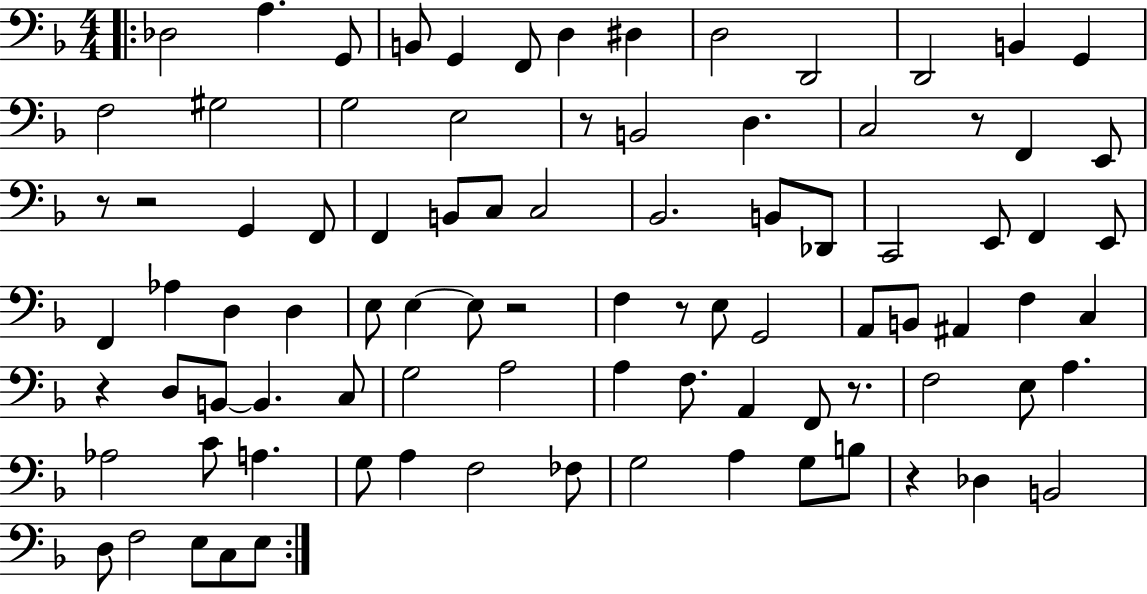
Db3/h A3/q. G2/e B2/e G2/q F2/e D3/q D#3/q D3/h D2/h D2/h B2/q G2/q F3/h G#3/h G3/h E3/h R/e B2/h D3/q. C3/h R/e F2/q E2/e R/e R/h G2/q F2/e F2/q B2/e C3/e C3/h Bb2/h. B2/e Db2/e C2/h E2/e F2/q E2/e F2/q Ab3/q D3/q D3/q E3/e E3/q E3/e R/h F3/q R/e E3/e G2/h A2/e B2/e A#2/q F3/q C3/q R/q D3/e B2/e B2/q. C3/e G3/h A3/h A3/q F3/e. A2/q F2/e R/e. F3/h E3/e A3/q. Ab3/h C4/e A3/q. G3/e A3/q F3/h Fb3/e G3/h A3/q G3/e B3/e R/q Db3/q B2/h D3/e F3/h E3/e C3/e E3/e